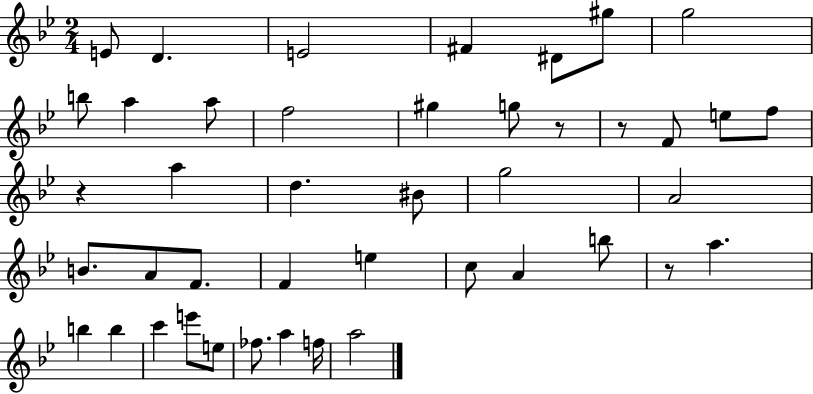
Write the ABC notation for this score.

X:1
T:
M:2/4
L:1/8
K:Bb
=E D3 | =E4 | ^F2 ^D ^g | g4 |
=b a2 a | f4 | ^g2 =g z | z F =e f |
z2 a2 | d3 ^B | g4 | A4 |
=B3/2 A F3/2 | F2 =e2 | c A2 =b | z a3 |
=b2 =b2 | c'2 =e' =e | _f3/2 a2 =f/2 | a4 |]